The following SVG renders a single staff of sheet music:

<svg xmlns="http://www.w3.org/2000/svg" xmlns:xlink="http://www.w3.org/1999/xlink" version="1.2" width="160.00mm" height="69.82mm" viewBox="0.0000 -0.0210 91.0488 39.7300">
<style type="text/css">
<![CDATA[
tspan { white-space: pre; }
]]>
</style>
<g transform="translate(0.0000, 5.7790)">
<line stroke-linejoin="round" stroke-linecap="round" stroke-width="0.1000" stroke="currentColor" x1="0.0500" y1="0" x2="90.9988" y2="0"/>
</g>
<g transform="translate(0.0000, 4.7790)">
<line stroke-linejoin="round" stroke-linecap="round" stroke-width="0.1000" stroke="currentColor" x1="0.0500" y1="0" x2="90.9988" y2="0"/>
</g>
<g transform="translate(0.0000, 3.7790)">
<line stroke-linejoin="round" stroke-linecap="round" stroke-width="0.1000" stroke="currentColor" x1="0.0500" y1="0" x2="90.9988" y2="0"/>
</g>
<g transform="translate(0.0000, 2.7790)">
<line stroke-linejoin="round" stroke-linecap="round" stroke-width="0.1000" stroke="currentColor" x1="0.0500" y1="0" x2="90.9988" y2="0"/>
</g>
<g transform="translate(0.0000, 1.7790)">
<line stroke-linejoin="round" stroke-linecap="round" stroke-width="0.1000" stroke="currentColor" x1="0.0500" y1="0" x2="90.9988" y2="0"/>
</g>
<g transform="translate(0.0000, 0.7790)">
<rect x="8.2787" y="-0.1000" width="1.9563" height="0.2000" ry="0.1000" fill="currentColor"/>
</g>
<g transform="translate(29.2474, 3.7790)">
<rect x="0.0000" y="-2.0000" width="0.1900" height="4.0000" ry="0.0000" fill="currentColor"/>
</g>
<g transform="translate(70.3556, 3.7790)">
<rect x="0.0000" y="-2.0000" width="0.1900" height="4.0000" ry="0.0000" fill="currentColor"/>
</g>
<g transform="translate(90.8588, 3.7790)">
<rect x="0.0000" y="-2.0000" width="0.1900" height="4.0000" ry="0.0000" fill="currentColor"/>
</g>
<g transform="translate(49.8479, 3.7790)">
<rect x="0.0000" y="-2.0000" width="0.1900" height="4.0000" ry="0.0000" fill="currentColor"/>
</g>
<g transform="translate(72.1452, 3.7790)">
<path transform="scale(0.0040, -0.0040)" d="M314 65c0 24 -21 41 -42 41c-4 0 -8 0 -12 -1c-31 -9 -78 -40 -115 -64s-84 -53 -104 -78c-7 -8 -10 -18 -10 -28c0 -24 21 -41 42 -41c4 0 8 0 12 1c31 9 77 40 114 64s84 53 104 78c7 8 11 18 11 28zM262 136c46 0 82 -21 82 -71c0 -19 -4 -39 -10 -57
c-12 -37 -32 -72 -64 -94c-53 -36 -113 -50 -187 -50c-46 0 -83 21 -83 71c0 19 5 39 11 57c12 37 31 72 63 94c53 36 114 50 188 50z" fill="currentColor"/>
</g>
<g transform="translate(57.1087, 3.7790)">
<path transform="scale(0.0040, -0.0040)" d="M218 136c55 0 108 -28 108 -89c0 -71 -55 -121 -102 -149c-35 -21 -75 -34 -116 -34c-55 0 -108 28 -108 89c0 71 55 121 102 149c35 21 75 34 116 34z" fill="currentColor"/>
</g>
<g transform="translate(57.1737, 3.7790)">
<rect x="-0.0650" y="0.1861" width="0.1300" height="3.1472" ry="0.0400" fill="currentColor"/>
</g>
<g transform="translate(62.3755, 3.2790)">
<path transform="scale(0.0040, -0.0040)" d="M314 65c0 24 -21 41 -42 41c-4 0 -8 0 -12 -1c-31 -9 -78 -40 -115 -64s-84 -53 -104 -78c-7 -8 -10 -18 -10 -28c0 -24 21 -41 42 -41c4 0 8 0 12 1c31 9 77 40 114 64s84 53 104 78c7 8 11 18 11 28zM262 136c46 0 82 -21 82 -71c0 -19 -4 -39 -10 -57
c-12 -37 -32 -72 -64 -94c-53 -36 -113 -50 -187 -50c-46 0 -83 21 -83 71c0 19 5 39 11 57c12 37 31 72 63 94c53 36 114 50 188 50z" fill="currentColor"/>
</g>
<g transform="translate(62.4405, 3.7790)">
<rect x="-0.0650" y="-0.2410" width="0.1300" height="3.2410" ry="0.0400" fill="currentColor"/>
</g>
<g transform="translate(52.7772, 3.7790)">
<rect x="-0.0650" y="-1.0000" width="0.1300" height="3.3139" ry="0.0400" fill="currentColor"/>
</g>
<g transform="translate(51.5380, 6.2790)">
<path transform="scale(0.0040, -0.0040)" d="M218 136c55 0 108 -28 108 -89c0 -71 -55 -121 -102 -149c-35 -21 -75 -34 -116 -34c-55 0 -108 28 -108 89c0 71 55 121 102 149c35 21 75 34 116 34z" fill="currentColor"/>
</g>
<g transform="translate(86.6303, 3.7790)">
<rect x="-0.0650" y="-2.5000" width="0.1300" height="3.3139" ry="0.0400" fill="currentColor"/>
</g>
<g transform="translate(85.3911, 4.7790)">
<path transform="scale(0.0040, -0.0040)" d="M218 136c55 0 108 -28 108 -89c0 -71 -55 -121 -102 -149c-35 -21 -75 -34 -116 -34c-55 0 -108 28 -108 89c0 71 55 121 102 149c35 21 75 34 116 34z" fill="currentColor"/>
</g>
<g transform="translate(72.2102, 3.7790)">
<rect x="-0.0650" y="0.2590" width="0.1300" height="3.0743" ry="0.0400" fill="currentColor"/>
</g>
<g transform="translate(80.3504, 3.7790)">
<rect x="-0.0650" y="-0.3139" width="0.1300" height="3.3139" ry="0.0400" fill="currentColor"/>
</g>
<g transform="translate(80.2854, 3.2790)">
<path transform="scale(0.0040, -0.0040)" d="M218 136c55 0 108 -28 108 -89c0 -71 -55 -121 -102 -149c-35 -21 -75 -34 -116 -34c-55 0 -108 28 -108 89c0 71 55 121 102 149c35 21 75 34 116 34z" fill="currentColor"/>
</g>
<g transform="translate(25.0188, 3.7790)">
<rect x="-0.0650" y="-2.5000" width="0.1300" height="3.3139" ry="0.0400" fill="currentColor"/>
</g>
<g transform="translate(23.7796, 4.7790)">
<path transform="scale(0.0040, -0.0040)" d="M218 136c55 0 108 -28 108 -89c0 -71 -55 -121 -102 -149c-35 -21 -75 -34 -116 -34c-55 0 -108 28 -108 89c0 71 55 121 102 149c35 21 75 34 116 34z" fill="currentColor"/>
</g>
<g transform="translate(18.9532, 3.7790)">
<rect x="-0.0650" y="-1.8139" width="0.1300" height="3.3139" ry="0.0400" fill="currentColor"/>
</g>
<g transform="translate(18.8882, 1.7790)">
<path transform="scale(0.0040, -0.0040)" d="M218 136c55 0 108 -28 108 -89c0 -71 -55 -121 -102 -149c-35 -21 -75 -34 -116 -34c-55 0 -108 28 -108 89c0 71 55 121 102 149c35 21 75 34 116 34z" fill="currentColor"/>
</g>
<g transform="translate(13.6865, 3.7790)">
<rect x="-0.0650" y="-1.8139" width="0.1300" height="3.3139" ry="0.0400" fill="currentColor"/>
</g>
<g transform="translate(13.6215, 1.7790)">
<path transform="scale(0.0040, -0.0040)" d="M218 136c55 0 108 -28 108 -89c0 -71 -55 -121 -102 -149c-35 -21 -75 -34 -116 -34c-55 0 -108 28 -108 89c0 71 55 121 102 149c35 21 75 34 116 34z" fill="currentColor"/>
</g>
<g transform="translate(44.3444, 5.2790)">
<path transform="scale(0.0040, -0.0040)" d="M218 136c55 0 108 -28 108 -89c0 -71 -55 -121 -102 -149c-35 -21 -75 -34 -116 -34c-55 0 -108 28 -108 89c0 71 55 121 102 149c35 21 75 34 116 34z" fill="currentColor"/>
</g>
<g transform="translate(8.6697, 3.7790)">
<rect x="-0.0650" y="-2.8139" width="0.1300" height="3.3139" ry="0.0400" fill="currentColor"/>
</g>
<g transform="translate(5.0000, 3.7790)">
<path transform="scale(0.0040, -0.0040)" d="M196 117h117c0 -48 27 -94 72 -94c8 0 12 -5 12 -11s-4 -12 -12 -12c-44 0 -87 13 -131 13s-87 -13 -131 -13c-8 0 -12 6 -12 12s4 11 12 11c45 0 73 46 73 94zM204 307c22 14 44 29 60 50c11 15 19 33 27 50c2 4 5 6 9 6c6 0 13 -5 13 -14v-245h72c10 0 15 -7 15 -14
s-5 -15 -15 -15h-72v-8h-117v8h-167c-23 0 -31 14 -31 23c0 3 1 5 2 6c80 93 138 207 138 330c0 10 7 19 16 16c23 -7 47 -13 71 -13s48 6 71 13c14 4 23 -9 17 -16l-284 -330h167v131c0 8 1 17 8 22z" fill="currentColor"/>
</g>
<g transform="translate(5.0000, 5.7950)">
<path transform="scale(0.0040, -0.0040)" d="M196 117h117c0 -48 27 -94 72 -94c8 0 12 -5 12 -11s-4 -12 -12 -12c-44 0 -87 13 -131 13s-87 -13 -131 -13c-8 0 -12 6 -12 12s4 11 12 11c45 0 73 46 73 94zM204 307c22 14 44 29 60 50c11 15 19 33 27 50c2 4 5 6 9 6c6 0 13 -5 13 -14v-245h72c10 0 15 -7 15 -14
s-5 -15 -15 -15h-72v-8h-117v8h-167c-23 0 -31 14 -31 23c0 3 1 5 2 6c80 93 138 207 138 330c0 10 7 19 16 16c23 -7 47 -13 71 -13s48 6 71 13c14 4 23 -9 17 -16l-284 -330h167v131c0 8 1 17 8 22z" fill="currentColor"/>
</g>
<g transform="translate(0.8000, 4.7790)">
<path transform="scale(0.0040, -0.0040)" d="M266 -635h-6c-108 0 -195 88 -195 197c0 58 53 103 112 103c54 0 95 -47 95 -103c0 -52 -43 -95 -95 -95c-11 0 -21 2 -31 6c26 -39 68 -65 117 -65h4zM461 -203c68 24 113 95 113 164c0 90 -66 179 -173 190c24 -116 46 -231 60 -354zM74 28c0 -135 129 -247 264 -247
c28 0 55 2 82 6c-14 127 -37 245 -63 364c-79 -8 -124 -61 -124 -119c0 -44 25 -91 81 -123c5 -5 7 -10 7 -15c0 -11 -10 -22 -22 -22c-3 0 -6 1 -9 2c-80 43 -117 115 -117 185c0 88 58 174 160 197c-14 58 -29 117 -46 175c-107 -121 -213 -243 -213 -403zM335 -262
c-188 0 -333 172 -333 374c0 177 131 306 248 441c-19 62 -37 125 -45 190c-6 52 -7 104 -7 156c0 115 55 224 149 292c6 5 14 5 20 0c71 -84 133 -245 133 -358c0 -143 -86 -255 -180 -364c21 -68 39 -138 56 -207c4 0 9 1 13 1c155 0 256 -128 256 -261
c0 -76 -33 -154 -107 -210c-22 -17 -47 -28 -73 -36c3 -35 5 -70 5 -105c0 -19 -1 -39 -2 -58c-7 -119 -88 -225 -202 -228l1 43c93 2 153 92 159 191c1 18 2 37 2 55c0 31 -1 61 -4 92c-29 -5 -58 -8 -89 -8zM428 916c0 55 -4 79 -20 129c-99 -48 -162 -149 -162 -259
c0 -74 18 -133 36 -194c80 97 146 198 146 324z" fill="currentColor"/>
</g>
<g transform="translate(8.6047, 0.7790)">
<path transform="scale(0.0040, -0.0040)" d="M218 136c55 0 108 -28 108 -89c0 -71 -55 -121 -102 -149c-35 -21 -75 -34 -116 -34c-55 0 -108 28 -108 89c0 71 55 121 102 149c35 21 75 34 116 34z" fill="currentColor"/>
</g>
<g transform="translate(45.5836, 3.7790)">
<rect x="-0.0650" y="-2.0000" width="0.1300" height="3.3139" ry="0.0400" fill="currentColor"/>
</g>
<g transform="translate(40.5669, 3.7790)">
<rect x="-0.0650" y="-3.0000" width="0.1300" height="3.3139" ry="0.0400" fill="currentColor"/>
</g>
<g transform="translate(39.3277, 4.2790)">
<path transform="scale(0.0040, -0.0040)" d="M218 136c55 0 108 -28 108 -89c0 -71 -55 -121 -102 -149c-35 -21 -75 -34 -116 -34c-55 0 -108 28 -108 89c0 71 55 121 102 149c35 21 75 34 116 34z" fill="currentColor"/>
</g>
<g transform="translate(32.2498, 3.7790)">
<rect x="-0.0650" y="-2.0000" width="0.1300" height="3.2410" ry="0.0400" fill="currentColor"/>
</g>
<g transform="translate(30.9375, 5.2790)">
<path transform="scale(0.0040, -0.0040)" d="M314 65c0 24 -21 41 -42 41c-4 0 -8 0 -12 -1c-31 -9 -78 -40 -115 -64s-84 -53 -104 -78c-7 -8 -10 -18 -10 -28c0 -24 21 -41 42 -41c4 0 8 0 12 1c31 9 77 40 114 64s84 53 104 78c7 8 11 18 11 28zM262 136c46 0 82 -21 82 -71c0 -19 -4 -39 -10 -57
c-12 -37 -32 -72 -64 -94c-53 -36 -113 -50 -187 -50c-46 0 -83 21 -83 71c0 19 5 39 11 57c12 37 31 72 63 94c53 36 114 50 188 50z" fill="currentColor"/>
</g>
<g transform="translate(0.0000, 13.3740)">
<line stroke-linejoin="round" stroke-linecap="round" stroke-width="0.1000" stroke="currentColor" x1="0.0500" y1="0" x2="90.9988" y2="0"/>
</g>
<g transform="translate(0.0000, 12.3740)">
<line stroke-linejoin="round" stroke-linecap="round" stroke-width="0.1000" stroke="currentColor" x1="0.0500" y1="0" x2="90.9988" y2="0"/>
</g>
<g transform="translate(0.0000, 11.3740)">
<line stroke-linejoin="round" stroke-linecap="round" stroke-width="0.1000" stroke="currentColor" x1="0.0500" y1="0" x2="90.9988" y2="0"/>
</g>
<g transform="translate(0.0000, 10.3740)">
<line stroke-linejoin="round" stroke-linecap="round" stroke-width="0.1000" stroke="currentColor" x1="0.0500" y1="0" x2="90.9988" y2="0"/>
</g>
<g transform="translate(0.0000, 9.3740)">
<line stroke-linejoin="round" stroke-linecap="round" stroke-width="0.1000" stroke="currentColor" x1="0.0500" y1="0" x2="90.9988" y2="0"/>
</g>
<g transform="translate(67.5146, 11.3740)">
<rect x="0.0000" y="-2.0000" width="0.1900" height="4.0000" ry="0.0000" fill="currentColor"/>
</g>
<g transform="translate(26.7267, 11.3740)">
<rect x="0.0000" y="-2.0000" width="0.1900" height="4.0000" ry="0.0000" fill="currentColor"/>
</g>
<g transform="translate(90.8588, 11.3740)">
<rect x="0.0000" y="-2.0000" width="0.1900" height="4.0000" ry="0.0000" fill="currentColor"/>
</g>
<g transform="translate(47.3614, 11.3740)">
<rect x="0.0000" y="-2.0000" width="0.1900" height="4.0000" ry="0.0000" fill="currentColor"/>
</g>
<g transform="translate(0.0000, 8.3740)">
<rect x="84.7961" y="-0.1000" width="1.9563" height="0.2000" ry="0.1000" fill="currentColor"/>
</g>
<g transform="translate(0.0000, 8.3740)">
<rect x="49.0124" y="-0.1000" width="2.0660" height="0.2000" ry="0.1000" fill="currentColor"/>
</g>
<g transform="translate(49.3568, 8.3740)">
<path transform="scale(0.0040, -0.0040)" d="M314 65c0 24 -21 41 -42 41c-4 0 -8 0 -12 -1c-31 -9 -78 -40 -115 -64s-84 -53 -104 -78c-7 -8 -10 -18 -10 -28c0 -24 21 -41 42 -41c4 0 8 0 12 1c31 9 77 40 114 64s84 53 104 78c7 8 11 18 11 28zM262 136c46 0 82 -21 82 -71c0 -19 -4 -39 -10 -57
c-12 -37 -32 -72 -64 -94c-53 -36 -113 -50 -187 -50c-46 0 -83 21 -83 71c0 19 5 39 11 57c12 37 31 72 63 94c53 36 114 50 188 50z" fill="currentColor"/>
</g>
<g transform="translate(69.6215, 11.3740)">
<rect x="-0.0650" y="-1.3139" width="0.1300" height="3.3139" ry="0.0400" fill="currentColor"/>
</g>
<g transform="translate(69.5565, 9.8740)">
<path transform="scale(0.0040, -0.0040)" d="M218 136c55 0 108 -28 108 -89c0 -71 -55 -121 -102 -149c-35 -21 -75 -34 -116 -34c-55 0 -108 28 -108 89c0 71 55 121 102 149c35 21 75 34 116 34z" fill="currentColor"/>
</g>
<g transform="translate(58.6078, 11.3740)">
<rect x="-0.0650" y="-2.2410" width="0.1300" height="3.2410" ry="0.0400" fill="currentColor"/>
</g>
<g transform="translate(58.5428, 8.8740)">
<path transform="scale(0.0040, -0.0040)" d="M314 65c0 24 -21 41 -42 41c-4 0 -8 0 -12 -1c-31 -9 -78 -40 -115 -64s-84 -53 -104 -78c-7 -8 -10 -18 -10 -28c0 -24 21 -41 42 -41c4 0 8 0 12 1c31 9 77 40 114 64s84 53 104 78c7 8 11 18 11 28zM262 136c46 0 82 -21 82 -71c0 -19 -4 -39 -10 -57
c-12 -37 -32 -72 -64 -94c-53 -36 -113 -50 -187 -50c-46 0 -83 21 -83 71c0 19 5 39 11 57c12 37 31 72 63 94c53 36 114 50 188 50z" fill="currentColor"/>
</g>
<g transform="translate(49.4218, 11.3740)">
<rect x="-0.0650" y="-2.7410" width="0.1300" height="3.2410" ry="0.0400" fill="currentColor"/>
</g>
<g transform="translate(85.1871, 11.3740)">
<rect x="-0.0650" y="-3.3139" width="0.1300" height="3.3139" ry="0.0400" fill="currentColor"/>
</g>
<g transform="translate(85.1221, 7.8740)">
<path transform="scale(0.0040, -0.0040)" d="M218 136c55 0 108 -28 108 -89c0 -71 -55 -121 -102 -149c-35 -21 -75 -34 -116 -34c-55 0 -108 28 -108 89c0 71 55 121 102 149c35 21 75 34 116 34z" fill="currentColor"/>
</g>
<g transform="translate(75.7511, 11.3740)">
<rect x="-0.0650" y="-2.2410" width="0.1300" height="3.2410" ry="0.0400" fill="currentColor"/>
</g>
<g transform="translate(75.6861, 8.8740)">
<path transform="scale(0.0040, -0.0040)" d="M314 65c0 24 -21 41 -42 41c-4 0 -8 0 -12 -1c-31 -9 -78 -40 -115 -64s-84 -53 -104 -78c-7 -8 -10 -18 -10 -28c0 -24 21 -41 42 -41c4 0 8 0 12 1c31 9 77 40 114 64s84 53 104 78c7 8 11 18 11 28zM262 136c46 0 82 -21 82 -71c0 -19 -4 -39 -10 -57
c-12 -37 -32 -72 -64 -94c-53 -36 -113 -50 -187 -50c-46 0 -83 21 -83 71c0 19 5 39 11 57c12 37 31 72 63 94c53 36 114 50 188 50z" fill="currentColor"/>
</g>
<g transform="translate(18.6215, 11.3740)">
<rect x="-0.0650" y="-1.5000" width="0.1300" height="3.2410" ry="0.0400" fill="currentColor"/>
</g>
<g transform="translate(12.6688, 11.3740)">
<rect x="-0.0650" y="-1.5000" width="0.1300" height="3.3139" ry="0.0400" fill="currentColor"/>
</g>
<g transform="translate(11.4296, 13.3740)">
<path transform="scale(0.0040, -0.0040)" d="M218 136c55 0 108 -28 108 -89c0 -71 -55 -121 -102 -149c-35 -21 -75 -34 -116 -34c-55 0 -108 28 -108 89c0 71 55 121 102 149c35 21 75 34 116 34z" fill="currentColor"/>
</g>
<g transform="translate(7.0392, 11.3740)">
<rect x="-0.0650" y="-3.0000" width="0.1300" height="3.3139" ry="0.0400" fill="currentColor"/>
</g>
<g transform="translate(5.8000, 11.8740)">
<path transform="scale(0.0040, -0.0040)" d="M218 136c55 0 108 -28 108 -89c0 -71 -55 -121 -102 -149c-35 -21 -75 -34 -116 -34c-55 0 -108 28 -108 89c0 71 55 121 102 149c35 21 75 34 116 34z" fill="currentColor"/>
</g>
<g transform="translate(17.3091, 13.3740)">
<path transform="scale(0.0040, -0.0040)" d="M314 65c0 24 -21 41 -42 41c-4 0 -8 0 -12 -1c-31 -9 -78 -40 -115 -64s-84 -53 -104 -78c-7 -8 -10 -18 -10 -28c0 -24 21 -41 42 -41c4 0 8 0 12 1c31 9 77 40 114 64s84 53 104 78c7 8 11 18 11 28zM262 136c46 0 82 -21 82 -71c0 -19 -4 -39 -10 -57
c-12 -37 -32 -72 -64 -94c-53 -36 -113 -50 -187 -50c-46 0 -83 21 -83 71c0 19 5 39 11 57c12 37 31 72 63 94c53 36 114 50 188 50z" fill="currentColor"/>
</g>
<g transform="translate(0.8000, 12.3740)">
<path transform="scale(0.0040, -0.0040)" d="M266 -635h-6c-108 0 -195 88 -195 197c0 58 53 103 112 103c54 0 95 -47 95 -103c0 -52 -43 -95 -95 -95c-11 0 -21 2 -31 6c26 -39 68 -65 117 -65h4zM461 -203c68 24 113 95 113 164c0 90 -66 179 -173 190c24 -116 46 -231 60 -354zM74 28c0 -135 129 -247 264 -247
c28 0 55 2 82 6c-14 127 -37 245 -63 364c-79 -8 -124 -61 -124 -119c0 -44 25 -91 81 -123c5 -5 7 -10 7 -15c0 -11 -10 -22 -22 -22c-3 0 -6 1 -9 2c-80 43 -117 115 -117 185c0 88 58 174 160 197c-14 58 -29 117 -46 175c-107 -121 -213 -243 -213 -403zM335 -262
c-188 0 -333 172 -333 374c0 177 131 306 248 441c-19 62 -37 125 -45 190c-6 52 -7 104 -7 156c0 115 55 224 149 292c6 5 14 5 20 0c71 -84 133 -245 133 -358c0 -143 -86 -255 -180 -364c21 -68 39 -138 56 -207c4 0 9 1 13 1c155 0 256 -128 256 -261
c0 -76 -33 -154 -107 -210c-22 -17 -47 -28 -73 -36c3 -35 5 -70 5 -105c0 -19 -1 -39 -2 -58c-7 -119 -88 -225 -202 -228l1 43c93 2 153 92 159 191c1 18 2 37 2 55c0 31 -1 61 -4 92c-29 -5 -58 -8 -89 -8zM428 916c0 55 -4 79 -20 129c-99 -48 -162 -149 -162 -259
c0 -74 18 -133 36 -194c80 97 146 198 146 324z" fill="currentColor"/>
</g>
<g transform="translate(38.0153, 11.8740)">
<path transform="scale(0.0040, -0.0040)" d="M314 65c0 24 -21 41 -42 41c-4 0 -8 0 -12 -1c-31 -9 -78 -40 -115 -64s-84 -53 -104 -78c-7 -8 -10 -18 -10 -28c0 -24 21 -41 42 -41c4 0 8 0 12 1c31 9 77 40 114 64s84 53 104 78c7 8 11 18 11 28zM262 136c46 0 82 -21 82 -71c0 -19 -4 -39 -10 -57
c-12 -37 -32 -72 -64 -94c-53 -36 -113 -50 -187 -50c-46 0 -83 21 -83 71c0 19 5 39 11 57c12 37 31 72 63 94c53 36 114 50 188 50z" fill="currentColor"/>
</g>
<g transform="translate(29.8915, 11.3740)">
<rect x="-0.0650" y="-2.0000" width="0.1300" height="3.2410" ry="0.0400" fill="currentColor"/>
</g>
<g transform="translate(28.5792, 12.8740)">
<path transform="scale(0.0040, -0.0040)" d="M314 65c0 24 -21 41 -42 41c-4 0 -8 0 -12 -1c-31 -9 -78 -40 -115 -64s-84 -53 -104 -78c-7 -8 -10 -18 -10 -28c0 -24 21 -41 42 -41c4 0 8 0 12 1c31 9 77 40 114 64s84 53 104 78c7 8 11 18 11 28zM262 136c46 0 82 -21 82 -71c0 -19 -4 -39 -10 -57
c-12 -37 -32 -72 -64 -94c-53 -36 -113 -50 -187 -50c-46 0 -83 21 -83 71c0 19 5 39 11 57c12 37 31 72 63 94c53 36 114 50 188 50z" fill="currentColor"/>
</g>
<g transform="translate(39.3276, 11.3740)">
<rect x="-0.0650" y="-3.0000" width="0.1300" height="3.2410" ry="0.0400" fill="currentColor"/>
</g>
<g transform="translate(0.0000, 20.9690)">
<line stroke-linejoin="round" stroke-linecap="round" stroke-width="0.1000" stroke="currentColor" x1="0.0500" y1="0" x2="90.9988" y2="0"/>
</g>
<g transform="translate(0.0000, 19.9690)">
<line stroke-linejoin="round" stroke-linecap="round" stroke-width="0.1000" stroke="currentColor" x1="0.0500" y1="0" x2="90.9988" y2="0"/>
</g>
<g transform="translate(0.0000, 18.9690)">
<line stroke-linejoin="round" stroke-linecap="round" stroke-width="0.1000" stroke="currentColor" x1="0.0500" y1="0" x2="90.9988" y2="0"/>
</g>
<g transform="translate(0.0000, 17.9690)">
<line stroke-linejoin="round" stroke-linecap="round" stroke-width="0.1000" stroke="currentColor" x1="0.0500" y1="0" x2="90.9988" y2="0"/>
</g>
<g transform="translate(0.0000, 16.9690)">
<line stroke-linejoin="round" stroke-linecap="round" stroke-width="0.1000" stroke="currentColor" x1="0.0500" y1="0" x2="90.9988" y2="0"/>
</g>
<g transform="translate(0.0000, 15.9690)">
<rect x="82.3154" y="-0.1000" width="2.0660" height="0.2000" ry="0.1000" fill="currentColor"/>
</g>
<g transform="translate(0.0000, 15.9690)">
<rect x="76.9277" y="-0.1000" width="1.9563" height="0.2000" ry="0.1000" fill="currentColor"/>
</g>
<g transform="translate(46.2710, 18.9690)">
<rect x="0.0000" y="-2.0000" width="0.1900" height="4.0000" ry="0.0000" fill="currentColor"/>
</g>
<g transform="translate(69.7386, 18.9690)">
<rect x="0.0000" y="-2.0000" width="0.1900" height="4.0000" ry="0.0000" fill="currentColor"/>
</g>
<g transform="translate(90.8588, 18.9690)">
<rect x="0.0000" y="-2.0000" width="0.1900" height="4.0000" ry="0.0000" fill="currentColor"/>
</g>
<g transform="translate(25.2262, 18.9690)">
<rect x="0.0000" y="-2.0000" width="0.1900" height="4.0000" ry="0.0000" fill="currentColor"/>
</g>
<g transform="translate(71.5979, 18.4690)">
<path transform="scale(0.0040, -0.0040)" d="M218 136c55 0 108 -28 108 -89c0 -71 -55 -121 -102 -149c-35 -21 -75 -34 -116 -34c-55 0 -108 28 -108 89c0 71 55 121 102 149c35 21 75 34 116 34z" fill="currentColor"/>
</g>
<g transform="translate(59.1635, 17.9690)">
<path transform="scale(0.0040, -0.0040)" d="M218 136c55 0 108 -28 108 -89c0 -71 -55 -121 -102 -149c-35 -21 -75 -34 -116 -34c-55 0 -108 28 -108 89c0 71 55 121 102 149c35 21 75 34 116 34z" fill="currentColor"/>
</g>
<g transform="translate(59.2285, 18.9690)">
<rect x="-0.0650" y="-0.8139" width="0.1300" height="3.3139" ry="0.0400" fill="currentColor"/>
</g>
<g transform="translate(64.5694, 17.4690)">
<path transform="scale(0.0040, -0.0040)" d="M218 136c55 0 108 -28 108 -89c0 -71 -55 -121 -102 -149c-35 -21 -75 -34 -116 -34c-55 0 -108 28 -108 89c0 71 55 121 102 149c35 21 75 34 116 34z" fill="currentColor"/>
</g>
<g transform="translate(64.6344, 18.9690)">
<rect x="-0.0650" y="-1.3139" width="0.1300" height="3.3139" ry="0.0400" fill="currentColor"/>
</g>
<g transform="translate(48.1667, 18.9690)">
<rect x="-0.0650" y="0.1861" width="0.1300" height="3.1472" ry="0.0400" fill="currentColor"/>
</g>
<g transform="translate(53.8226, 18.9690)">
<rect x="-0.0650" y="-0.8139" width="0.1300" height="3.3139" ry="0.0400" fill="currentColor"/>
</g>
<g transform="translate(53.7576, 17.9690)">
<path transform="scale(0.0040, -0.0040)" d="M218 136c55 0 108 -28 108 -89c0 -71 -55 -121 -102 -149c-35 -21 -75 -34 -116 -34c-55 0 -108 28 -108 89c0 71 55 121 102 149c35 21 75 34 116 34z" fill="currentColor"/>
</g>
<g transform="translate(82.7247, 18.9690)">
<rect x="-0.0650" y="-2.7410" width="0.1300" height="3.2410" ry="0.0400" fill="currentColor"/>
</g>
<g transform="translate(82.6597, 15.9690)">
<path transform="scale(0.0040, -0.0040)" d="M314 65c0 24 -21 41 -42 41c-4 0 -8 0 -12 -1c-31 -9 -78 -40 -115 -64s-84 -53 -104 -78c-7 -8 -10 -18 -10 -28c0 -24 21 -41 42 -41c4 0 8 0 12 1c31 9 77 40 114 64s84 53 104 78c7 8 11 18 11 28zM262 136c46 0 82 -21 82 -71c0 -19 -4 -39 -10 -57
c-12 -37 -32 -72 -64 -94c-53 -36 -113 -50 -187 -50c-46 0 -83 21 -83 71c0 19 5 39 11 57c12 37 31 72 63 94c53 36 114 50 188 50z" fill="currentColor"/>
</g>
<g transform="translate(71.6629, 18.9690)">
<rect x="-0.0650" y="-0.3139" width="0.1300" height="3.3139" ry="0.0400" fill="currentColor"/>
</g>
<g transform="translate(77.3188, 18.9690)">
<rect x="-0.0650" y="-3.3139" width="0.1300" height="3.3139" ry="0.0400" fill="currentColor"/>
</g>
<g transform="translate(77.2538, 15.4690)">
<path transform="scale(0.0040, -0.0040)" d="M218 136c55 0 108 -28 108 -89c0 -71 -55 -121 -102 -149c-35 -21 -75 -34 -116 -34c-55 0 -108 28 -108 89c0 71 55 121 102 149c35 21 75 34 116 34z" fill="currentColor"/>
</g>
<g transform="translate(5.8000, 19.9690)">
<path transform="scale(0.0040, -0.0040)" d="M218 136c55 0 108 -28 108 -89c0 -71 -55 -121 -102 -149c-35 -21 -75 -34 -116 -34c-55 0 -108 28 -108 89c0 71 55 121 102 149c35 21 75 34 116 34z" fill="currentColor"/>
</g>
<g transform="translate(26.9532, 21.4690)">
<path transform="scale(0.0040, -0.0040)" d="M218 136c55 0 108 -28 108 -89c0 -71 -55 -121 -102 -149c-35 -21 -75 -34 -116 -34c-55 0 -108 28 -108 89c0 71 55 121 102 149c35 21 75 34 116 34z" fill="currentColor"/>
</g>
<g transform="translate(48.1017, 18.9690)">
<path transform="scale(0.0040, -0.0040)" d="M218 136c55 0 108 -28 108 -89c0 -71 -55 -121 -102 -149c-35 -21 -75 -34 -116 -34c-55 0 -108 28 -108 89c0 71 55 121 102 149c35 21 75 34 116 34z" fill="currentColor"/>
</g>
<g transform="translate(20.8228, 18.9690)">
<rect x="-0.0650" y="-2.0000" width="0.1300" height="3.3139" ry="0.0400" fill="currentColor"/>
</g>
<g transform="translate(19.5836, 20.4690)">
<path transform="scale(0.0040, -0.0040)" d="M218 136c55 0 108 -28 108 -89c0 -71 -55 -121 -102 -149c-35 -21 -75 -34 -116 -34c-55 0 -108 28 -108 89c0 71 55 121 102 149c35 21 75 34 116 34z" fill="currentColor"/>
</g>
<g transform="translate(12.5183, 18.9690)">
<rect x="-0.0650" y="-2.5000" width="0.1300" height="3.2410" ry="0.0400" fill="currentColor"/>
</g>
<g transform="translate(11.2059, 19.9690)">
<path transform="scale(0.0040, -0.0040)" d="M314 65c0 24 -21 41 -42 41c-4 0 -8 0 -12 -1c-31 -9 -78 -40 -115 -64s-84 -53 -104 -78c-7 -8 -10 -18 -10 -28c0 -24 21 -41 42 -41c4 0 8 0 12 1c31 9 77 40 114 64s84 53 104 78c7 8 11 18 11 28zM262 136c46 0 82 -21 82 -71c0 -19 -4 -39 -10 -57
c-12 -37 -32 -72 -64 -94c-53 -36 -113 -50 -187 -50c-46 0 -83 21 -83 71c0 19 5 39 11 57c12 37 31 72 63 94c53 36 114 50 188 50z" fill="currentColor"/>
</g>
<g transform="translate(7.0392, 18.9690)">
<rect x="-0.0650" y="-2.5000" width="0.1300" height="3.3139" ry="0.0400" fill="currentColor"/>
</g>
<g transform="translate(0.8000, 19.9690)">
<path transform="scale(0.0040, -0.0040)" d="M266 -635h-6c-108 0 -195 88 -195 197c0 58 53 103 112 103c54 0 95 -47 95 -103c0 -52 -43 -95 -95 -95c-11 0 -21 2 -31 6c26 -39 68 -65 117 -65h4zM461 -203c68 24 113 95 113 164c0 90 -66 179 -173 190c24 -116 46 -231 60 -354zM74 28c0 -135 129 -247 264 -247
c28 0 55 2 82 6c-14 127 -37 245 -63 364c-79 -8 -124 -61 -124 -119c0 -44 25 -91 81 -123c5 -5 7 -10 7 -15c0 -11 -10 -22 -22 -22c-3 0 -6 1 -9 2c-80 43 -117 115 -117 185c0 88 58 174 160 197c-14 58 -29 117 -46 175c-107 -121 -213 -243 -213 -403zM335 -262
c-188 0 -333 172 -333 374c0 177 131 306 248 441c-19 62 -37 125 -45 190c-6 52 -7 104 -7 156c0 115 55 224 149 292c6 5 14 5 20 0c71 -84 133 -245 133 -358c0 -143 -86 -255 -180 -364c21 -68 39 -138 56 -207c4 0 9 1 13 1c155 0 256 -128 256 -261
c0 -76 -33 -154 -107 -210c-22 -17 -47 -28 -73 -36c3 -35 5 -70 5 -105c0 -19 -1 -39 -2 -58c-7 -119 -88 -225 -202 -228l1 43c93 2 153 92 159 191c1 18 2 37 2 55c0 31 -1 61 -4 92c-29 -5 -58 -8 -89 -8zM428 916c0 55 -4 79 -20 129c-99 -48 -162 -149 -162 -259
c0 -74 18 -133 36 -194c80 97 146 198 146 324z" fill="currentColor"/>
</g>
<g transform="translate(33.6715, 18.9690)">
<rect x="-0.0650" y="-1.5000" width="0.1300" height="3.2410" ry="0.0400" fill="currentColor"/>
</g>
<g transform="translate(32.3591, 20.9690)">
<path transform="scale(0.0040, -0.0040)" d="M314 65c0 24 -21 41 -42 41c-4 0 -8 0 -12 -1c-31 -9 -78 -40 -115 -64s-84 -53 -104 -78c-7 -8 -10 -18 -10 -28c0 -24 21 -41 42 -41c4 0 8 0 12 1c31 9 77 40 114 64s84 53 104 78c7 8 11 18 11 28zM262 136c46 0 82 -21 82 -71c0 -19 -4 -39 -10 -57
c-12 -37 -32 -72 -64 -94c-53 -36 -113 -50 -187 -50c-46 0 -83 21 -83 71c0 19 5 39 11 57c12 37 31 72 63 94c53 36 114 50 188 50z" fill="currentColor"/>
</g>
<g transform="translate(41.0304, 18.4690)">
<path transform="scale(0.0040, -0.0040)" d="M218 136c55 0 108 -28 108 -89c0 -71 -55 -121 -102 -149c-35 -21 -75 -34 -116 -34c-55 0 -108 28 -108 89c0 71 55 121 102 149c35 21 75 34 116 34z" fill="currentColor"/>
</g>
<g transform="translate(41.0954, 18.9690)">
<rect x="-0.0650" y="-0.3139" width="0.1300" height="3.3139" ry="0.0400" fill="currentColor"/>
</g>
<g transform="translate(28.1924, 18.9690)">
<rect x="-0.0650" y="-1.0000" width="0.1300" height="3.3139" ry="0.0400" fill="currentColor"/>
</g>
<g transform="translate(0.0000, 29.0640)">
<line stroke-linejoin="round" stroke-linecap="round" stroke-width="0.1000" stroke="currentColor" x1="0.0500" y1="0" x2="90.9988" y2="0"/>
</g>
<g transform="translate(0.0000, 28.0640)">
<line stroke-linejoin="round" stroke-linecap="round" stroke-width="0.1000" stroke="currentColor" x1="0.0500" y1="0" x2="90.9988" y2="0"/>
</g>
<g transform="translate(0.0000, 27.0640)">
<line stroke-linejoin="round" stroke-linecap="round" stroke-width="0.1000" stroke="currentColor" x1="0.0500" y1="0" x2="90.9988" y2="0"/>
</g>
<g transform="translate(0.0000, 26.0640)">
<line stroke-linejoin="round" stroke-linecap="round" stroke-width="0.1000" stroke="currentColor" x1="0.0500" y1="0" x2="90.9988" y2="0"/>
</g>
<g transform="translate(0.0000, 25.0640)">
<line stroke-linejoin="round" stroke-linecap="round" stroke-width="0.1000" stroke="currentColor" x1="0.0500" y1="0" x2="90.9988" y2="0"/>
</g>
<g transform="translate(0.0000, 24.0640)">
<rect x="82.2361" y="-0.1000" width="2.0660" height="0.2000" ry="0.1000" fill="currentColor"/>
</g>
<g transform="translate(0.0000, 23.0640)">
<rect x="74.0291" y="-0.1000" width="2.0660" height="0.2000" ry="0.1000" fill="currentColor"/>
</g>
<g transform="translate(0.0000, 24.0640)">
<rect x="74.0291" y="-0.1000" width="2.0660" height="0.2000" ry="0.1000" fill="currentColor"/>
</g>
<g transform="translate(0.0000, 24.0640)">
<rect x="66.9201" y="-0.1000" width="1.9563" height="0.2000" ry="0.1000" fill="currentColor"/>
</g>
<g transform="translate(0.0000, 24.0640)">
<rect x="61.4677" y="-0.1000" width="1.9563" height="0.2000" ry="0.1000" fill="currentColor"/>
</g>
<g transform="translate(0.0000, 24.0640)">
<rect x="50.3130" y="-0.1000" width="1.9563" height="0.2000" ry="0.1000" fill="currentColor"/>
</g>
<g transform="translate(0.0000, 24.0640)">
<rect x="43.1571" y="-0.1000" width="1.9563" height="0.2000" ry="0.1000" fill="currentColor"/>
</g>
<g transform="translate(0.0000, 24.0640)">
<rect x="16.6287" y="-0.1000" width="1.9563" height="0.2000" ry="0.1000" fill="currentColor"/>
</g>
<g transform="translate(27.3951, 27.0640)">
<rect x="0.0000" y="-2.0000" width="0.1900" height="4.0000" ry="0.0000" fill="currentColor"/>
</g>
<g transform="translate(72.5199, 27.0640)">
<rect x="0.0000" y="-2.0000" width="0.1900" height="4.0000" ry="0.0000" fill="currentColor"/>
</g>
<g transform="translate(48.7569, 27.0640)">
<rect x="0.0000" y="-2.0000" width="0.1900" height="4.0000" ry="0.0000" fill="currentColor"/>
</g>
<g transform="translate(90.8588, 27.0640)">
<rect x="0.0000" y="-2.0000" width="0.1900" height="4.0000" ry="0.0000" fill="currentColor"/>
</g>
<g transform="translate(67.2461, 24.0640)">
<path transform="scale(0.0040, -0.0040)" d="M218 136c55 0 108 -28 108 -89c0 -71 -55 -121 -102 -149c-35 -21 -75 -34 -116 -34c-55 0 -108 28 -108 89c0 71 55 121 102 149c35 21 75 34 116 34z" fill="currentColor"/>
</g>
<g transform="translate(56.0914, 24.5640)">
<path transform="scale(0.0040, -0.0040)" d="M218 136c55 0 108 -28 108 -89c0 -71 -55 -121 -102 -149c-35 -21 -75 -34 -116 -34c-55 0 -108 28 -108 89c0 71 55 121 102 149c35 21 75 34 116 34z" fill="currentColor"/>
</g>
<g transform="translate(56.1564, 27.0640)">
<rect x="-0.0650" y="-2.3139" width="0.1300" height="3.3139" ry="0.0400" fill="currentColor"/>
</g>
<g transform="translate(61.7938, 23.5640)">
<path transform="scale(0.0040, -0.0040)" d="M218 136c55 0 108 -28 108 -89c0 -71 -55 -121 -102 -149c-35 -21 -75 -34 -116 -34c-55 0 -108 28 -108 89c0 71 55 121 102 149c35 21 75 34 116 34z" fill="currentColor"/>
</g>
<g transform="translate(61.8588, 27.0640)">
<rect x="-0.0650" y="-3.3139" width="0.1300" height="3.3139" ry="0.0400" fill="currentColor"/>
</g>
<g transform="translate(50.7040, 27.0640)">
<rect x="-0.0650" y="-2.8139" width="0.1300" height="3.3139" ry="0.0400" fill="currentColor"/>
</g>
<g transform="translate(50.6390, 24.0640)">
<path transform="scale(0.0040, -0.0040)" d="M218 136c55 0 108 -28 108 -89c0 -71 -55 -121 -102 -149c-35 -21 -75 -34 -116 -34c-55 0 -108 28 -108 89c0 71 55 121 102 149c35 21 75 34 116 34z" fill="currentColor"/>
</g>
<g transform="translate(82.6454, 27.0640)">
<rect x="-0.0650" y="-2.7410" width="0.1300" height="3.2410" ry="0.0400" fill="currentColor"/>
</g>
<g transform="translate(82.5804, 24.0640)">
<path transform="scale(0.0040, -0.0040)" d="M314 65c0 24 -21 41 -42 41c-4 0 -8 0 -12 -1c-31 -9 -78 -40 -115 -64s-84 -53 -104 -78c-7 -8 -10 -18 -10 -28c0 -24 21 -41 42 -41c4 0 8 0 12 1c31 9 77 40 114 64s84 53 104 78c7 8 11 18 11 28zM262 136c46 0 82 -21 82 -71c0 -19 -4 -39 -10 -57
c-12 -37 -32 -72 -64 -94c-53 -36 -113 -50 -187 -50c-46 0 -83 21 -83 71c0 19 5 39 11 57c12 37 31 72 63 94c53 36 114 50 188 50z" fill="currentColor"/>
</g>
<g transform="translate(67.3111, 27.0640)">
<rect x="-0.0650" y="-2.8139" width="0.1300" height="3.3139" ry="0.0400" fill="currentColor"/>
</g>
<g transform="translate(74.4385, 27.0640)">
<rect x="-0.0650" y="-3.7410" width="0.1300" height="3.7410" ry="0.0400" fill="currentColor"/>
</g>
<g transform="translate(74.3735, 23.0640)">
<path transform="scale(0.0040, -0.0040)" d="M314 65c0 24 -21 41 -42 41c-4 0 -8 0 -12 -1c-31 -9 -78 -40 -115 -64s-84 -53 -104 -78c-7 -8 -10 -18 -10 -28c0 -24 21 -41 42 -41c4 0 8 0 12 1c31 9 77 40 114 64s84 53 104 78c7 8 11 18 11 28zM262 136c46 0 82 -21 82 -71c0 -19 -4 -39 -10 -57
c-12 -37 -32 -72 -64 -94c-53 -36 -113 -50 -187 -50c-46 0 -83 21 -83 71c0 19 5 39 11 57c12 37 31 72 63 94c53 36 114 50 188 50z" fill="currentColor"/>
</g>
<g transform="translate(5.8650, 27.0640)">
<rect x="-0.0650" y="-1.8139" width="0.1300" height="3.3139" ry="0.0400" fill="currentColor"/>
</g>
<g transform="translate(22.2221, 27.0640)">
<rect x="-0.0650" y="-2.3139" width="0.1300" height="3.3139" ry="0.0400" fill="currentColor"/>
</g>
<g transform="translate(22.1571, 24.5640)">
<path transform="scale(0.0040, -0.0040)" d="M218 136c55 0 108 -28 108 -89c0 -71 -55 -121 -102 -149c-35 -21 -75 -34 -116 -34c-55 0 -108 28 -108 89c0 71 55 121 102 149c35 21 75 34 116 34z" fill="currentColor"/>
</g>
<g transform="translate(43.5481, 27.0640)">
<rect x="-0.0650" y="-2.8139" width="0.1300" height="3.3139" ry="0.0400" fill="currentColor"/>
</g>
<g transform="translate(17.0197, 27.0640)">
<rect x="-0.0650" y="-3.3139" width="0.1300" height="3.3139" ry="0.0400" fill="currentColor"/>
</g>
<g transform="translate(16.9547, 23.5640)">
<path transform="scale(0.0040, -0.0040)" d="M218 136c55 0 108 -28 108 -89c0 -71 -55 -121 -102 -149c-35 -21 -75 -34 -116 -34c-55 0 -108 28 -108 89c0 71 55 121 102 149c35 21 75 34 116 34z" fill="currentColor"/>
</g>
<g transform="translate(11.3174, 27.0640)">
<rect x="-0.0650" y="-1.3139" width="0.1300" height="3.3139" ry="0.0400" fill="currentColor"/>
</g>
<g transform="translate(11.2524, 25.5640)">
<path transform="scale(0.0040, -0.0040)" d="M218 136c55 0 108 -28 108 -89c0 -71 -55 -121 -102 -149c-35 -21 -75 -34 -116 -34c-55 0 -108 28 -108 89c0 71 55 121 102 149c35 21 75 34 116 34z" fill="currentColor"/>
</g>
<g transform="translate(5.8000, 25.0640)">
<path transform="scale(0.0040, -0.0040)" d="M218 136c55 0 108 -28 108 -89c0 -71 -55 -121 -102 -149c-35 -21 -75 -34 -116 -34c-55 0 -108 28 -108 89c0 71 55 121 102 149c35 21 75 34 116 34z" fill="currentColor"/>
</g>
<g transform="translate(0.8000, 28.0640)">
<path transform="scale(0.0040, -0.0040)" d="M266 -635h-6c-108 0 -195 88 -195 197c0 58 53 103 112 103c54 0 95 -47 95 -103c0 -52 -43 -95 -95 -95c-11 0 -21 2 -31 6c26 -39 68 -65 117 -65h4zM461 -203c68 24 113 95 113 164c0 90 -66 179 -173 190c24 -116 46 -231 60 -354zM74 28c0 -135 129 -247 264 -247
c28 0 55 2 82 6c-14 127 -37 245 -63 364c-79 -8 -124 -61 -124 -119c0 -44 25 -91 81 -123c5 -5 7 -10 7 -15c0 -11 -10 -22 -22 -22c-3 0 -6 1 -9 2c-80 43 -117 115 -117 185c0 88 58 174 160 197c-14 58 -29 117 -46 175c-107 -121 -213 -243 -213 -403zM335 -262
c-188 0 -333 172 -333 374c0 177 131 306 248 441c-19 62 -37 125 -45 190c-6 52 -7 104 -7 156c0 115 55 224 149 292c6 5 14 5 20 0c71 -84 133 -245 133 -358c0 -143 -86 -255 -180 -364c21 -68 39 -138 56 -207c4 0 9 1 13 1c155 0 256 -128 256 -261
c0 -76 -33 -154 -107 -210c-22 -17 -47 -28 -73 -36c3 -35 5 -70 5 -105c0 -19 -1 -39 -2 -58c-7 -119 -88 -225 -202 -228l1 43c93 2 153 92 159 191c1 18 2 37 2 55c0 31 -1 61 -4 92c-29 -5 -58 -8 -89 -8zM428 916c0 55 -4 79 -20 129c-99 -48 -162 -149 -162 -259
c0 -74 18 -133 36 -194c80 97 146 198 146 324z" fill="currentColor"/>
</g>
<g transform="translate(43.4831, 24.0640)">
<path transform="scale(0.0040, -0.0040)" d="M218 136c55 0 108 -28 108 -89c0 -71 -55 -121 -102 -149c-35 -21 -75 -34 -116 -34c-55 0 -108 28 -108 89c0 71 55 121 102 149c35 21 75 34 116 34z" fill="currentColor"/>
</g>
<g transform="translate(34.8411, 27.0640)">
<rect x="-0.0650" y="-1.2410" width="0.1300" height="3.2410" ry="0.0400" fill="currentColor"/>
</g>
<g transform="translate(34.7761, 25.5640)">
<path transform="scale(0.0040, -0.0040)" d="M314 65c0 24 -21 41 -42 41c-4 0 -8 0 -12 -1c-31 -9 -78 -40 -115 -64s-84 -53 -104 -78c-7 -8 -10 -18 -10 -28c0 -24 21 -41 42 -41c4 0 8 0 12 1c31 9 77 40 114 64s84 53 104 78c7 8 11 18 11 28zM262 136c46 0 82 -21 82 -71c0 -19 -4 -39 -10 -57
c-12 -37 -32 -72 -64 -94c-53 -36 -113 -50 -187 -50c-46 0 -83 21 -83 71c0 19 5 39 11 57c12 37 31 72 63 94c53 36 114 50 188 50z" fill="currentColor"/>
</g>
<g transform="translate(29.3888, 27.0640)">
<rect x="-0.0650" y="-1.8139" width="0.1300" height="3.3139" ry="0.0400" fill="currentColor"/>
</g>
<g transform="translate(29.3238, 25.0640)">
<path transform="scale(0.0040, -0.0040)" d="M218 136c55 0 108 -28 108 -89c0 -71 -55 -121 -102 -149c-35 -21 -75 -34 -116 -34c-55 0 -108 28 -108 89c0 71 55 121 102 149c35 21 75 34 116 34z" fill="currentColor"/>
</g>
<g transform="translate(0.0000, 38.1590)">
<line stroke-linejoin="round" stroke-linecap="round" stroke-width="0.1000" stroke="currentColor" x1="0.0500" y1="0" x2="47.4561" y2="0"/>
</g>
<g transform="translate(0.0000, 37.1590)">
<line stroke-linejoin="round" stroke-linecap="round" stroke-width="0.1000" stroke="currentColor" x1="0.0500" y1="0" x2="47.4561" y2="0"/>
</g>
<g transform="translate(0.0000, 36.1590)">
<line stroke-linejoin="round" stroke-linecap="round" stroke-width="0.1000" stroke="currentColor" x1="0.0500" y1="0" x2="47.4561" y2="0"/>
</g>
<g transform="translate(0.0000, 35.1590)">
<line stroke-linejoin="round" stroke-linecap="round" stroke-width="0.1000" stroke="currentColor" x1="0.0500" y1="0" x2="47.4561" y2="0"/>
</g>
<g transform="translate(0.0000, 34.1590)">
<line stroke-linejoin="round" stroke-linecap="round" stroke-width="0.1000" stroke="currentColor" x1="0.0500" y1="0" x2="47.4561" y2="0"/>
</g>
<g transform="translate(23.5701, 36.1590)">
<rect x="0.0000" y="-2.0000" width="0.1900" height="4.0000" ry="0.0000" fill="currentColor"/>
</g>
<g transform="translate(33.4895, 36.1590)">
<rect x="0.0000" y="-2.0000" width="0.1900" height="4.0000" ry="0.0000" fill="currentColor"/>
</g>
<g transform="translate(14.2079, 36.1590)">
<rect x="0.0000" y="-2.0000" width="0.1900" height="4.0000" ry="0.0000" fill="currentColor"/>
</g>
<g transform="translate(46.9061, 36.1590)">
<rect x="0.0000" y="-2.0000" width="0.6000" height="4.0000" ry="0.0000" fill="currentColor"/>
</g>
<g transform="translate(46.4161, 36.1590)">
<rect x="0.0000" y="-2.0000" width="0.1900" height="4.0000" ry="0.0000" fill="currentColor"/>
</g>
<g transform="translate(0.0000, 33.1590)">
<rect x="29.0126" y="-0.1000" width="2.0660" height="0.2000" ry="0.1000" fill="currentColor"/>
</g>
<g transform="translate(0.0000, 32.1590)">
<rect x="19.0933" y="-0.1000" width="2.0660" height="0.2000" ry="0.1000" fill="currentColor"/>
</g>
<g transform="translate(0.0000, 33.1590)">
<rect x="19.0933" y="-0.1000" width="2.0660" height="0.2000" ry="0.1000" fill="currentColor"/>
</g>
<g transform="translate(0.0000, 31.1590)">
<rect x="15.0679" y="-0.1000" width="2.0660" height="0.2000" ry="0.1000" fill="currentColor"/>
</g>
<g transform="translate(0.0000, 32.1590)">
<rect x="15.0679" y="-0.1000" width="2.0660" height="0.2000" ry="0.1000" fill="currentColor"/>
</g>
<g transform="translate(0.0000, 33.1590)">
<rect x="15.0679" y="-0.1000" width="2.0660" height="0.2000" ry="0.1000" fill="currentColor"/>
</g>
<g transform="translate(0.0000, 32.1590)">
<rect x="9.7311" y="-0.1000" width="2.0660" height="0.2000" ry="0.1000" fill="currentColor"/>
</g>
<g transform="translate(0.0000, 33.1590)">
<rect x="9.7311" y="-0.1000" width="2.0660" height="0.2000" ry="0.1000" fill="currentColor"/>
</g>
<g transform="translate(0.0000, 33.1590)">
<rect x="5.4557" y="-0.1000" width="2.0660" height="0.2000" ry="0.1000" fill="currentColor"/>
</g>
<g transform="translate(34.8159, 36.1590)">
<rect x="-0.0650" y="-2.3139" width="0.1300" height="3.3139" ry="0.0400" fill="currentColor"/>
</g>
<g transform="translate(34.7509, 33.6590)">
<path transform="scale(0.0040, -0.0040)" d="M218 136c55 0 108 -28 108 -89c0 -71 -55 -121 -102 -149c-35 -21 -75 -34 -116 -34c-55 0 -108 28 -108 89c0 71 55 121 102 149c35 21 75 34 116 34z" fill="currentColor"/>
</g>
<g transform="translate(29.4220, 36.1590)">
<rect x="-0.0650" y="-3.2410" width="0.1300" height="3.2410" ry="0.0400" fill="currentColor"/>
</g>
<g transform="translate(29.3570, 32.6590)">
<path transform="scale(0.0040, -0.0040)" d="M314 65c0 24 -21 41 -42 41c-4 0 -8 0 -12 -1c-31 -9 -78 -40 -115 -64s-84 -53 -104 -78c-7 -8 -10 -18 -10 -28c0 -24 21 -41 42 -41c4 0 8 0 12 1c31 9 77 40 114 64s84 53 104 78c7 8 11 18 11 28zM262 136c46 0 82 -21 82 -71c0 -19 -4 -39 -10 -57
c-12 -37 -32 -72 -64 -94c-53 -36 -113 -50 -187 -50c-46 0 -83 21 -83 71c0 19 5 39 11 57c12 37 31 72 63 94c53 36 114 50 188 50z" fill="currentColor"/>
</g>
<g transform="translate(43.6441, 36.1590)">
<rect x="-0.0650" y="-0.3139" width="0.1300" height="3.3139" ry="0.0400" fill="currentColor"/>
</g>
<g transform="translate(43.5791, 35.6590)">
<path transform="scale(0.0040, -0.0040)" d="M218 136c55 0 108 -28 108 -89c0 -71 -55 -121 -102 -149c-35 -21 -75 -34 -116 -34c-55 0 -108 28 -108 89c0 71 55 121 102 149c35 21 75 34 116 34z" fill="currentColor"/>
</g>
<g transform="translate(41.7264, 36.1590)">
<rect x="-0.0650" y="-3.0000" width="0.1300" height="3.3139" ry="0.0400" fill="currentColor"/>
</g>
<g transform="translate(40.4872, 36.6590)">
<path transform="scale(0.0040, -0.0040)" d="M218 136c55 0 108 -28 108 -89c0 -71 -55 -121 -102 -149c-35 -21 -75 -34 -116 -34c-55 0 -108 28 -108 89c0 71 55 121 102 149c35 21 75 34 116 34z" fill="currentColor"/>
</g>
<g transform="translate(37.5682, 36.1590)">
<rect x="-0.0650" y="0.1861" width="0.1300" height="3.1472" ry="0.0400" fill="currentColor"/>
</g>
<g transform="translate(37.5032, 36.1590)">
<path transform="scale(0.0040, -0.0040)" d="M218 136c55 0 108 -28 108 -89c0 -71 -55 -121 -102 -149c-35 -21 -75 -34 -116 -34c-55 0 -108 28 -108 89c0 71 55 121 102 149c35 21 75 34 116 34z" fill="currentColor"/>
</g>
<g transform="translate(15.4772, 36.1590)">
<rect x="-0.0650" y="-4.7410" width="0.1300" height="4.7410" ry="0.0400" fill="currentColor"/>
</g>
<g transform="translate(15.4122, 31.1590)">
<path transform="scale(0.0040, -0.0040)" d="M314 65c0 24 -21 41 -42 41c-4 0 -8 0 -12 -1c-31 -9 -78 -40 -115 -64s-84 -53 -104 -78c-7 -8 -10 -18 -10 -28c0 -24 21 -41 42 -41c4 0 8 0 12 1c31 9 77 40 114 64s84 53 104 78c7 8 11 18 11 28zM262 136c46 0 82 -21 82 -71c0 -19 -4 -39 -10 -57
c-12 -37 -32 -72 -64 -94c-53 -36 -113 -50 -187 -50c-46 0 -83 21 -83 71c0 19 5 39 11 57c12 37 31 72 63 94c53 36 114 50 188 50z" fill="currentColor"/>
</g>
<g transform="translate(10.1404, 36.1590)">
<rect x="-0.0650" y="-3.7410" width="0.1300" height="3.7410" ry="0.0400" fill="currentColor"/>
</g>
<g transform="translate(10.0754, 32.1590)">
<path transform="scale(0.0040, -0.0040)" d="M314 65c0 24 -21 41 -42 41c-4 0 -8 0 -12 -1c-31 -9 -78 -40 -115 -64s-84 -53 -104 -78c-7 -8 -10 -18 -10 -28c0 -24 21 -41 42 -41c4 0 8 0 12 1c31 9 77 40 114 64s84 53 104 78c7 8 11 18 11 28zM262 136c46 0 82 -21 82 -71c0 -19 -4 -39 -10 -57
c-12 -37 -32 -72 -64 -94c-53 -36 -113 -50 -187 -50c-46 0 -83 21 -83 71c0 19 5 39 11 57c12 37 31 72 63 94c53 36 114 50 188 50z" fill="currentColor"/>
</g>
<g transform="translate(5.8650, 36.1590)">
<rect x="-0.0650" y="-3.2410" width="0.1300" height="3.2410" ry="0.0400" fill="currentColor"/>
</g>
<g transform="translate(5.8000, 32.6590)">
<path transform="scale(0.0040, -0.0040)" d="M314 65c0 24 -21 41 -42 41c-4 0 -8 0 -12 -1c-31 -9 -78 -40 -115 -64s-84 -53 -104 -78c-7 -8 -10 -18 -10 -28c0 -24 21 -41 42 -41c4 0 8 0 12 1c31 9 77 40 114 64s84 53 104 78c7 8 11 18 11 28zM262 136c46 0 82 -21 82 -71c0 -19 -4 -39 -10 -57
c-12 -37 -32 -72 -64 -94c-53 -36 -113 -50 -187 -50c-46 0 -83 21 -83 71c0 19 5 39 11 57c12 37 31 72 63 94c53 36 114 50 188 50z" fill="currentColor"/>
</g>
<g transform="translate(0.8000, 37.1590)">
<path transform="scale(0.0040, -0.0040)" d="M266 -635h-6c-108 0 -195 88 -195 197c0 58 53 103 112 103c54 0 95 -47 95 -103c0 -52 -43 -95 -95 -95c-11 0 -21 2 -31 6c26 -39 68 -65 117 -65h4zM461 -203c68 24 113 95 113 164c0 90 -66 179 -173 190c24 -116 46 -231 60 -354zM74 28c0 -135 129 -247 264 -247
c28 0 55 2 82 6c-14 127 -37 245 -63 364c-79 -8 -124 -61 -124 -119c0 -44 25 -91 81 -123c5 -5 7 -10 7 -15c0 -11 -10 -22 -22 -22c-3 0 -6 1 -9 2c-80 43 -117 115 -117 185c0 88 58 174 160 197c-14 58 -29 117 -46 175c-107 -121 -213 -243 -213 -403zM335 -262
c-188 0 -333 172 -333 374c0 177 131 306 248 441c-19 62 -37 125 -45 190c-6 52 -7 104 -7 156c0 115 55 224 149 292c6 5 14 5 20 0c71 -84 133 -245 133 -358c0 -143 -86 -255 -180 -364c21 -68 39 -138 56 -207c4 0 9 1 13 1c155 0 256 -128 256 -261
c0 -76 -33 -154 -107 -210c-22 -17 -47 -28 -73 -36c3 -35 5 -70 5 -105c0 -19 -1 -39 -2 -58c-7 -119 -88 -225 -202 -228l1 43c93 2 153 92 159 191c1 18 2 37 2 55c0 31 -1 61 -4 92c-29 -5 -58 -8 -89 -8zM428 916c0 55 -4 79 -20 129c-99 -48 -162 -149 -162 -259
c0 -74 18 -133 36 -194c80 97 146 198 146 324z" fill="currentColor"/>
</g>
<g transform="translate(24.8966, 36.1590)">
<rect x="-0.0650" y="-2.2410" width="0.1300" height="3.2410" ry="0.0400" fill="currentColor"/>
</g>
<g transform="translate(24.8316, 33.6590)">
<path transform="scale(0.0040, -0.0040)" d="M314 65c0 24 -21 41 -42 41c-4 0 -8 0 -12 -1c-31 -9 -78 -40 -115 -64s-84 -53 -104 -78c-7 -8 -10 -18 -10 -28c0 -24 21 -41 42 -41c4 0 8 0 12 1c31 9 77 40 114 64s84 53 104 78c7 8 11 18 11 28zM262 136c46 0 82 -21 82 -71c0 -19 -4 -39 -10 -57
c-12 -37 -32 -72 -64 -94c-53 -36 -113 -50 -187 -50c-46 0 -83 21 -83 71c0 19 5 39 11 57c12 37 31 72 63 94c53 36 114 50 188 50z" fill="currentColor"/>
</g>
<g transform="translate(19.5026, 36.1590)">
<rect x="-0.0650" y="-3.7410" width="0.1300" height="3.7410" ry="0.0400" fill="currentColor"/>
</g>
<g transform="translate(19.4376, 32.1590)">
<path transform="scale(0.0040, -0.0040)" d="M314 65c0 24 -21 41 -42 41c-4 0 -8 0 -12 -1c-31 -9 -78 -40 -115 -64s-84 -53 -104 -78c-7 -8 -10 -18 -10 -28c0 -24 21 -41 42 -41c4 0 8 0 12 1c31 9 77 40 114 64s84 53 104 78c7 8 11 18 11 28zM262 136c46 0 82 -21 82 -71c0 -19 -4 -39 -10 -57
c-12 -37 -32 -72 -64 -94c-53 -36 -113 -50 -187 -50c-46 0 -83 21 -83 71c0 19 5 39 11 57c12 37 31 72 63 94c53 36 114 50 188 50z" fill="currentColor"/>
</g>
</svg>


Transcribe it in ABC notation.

X:1
T:
M:4/4
L:1/8
K:C
a2 f2 f2 G2 | F4 A2 F2 | D2 B2 c4 | B4 c2 G2 |
A2 E2 E4 | F4 A4 | a4 g4 | e2 g4 b2 |
G2 G4 F2 | D2 E4 c2 | B2 d2 d2 e2 | c2 b2 a4 |
f2 e2 b2 g2 | f2 e4 a2 | a2 g2 b2 a2 | c'4 a4 |
b4 c'4 | e'4 c'4 | g4 b4 | g2 B2 A2 c2 |]